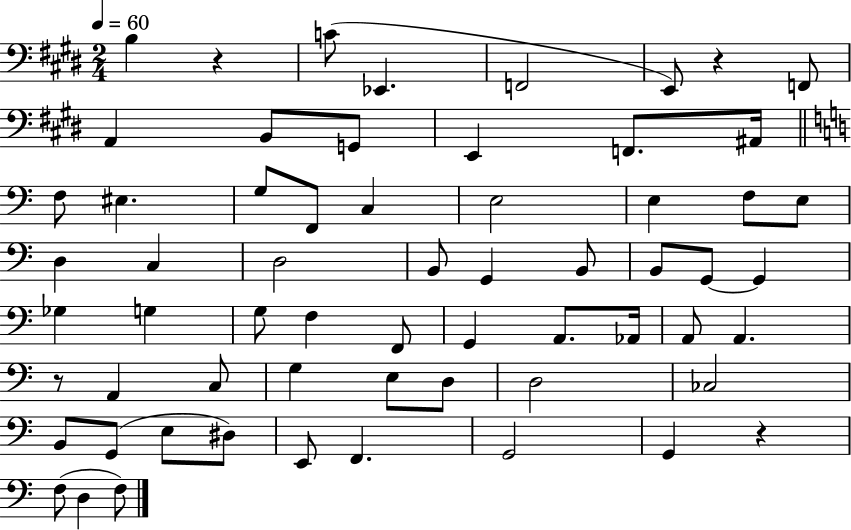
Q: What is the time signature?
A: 2/4